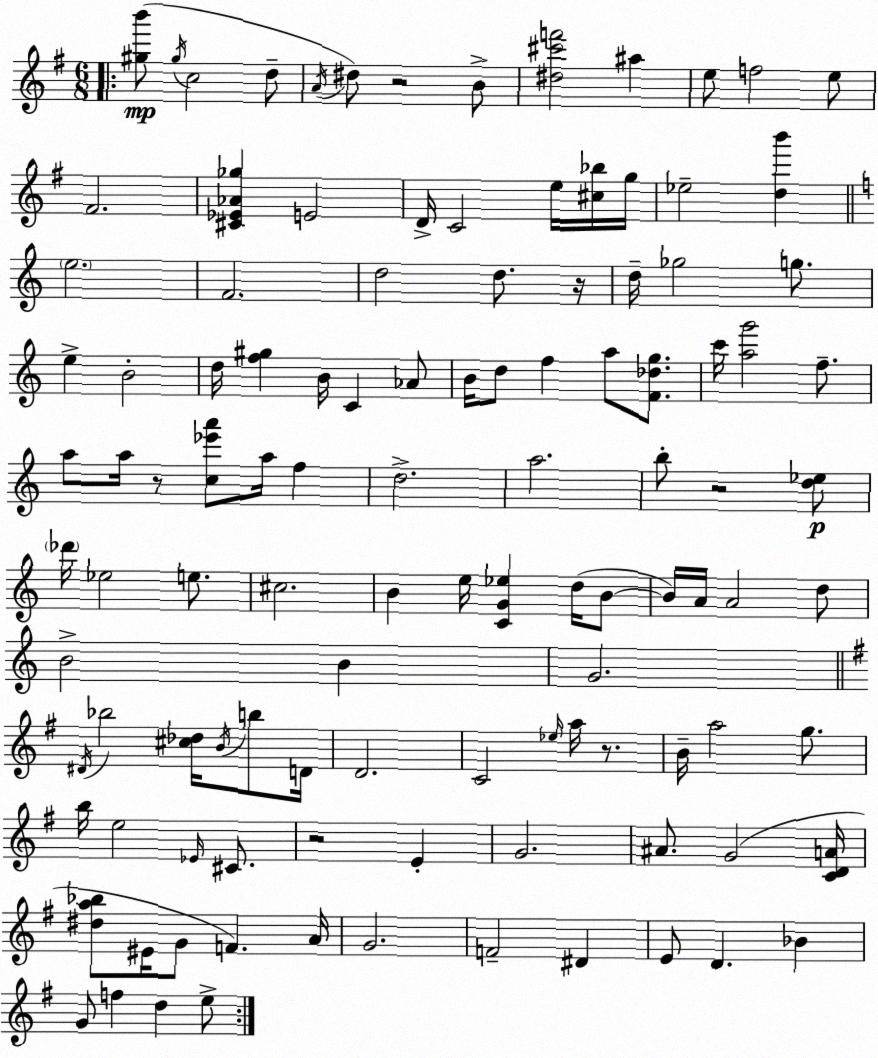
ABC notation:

X:1
T:
M:6/8
L:1/8
K:Em
|: (!mp![^gb'] {/^g/2} c4 !tenuto!d | {/A/2} ^d) z4 !accent!B | [^d^c'=f']4 ^a2 | e =f4 e |
F6 | [^C_E_A_g]2 =E4 | !accent!D/2 C4 e/2 [^c_b]/2 g/2 | !tenuto!_e4 [db']2 ||
K:C
e6 | F6 | d4 d3/2 z/2 | !tenuto!d/2 _g4 =g3/2 |
!accent!e2 .B4 | d/2 [f^g]2 B/2 C2 _A | B/2 d f2 a [F_dg]3/2 | c'/2 [ag']4 !tenuto!f3/2 |
a a/2 z [c_e'a'] a/2 f2 | !accent!d6 | a6 | .b z4 !p![d_e] |
_d'/2 _e4 =e3/2 | ^c6 | B2 e/2 [CG_e]2 (d/2 B- | B/2) A/2 A4 d |
!accent!B4 B2 | G6 ||
K:G
{/^D/2} _b4 [^c_d]/2 {/=B/2} =b =D/2 | D6 | C4 {_e/2} a/2 z3/2 | !tenuto!B/2 a4 g3/2 |
b/2 e4 {_E/2} ^C3/2 | z4 .E2 | G6 | ^A3/2 (G4 [CD=A]/2 |
[^da_b] ^E/2 G =F3) A/2 | G6 | !tenuto!=F4 ^D2 | E D3 _B2 |
G =f2 d2 !accent!e :|